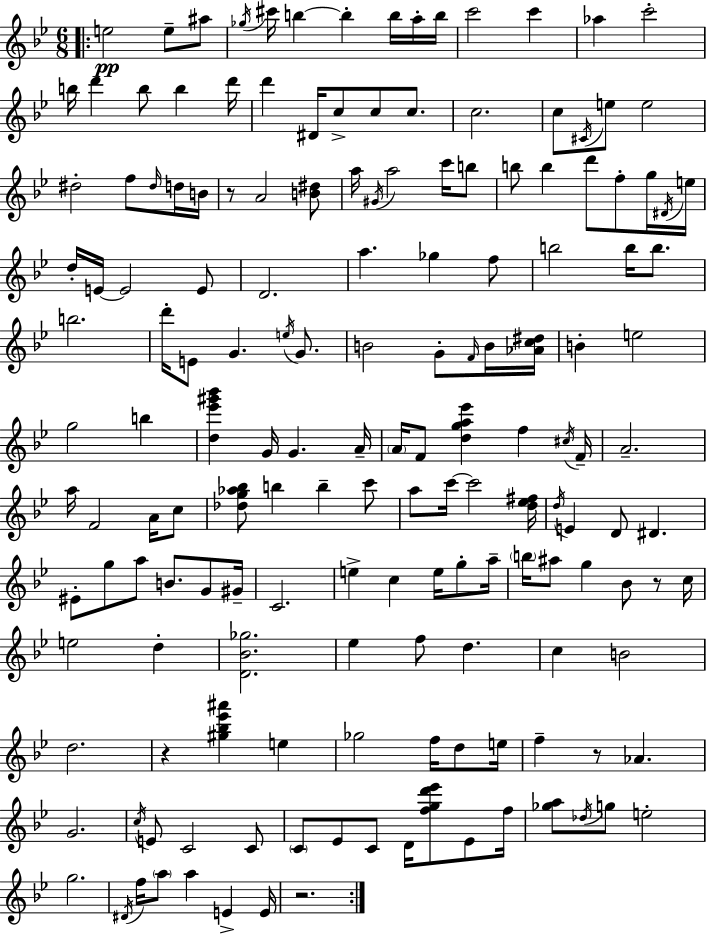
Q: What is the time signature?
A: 6/8